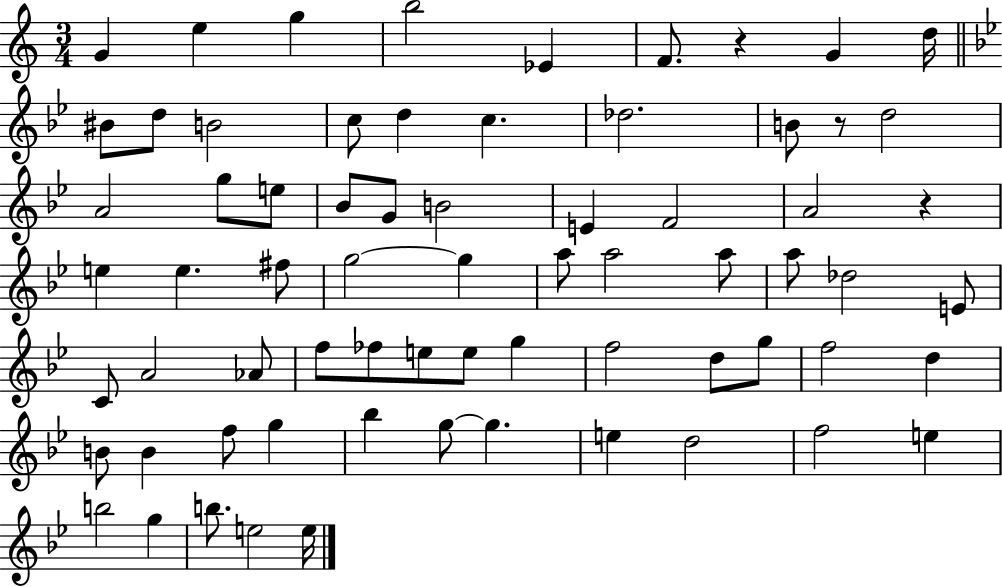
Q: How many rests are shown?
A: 3